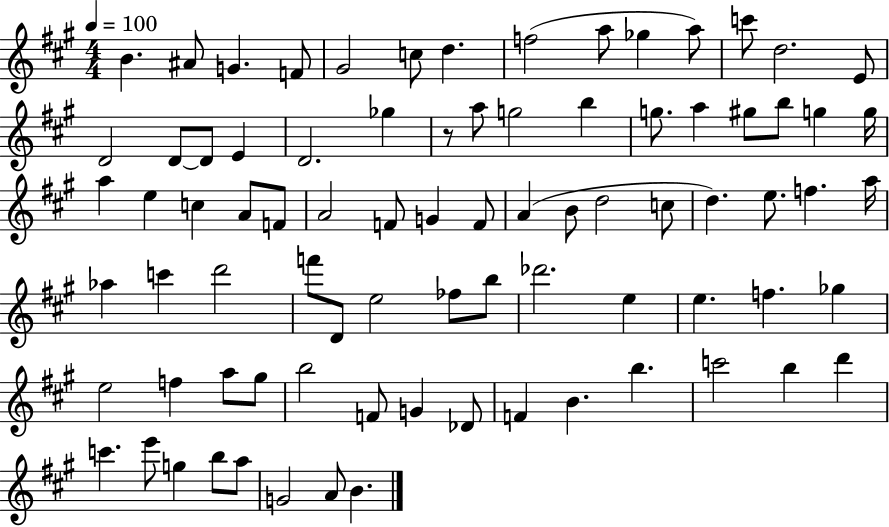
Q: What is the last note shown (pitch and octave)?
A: B4